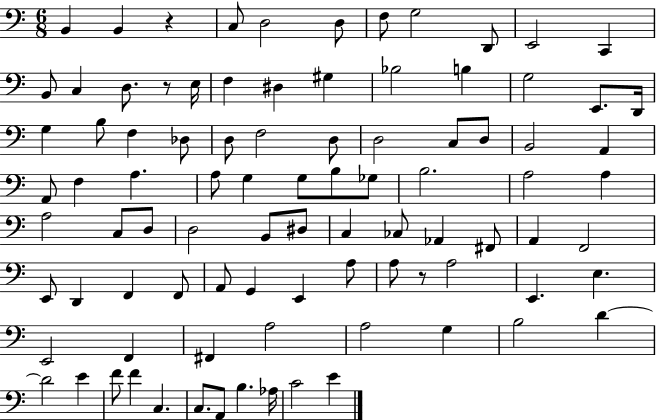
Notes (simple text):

B2/q B2/q R/q C3/e D3/h D3/e F3/e G3/h D2/e E2/h C2/q B2/e C3/q D3/e. R/e E3/s F3/q D#3/q G#3/q Bb3/h B3/q G3/h E2/e. D2/s G3/q B3/e F3/q Db3/e D3/e F3/h D3/e D3/h C3/e D3/e B2/h A2/q A2/e F3/q A3/q. A3/e G3/q G3/e B3/e Gb3/e B3/h. A3/h A3/q A3/h C3/e D3/e D3/h B2/e D#3/e C3/q Cb3/e Ab2/q F#2/e A2/q F2/h E2/e D2/q F2/q F2/e A2/e G2/q E2/q A3/e A3/e R/e A3/h E2/q. E3/q. E2/h F2/q F#2/q A3/h A3/h G3/q B3/h D4/q D4/h E4/q F4/e F4/q C3/q. C3/e. A2/e B3/q. Ab3/s C4/h E4/q